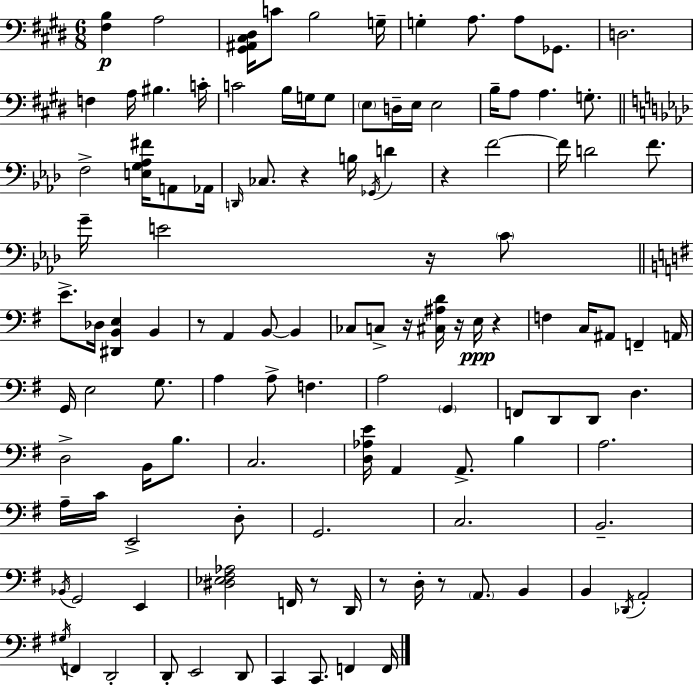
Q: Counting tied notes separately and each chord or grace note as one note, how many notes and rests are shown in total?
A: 119